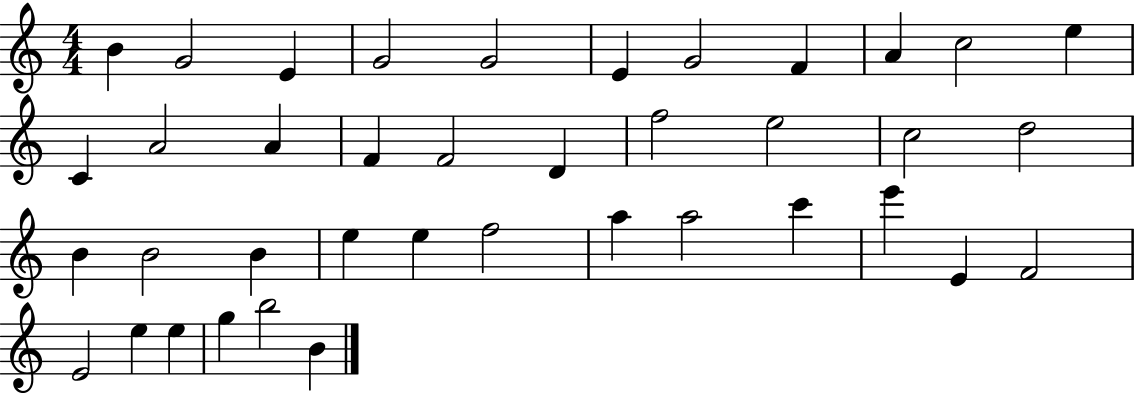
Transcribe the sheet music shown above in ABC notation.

X:1
T:
M:4/4
L:1/8
K:C
B2 G4 E2 | G4 G4 | E2 G4 F2 | A2 c4 e2 |
C2 A4 A2 | F2 F4 D2 | f4 e4 | c4 d4 |
B2 B4 B2 | e2 e2 f4 | a2 a4 c'2 | e'2 E2 F4 |
E4 e2 e2 | g2 b4 B2 |]